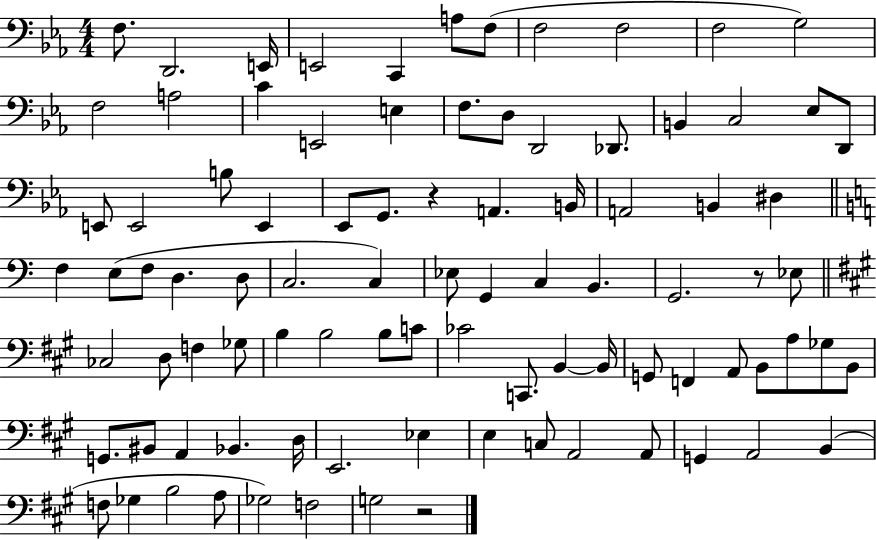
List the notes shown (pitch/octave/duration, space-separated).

F3/e. D2/h. E2/s E2/h C2/q A3/e F3/e F3/h F3/h F3/h G3/h F3/h A3/h C4/q E2/h E3/q F3/e. D3/e D2/h Db2/e. B2/q C3/h Eb3/e D2/e E2/e E2/h B3/e E2/q Eb2/e G2/e. R/q A2/q. B2/s A2/h B2/q D#3/q F3/q E3/e F3/e D3/q. D3/e C3/h. C3/q Eb3/e G2/q C3/q B2/q. G2/h. R/e Eb3/e Cb3/h D3/e F3/q Gb3/e B3/q B3/h B3/e C4/e Cb4/h C2/e. B2/q B2/s G2/e F2/q A2/e B2/e A3/e Gb3/e B2/e G2/e. B#2/e A2/q Bb2/q. D3/s E2/h. Eb3/q E3/q C3/e A2/h A2/e G2/q A2/h B2/q F3/e Gb3/q B3/h A3/e Gb3/h F3/h G3/h R/h